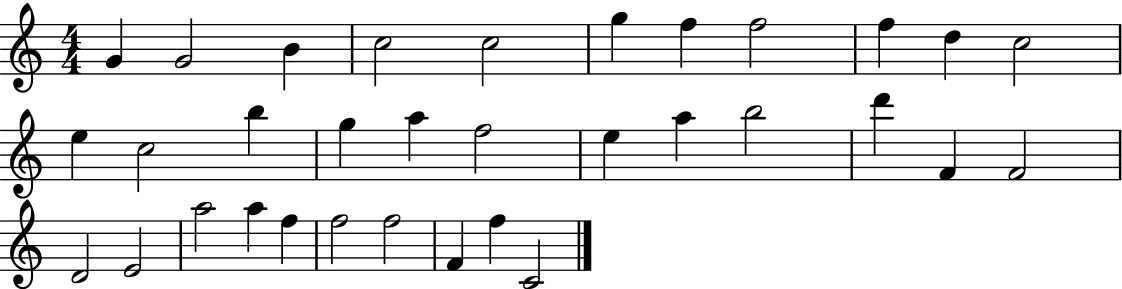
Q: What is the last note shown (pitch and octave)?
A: C4